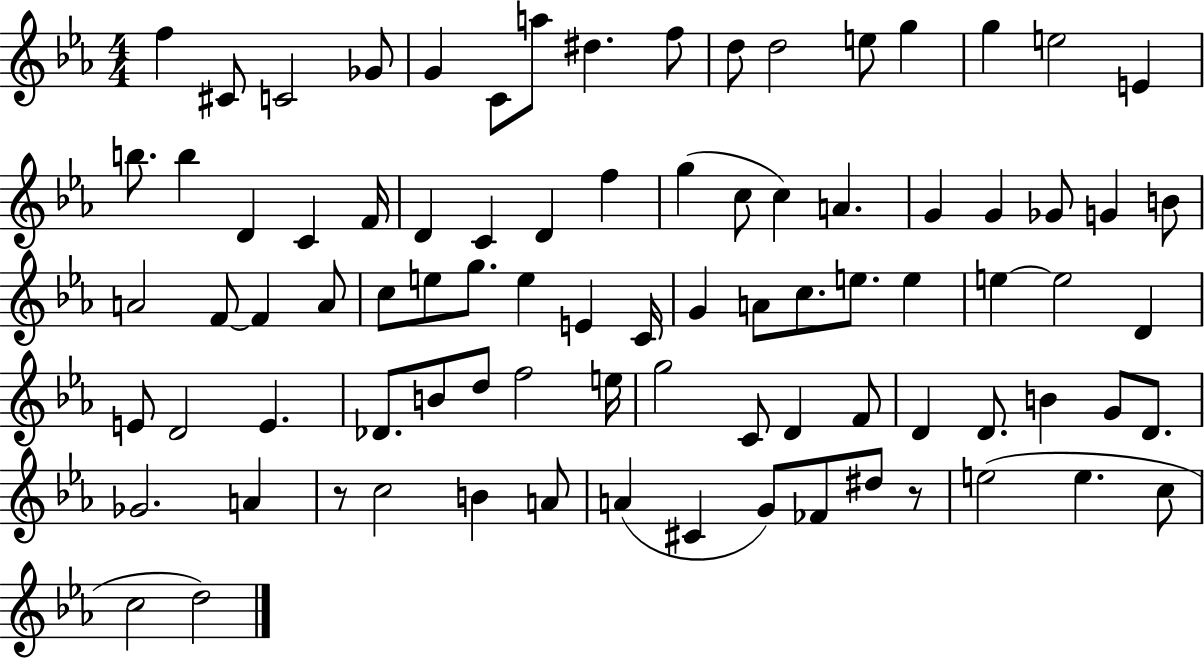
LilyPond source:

{
  \clef treble
  \numericTimeSignature
  \time 4/4
  \key ees \major
  f''4 cis'8 c'2 ges'8 | g'4 c'8 a''8 dis''4. f''8 | d''8 d''2 e''8 g''4 | g''4 e''2 e'4 | \break b''8. b''4 d'4 c'4 f'16 | d'4 c'4 d'4 f''4 | g''4( c''8 c''4) a'4. | g'4 g'4 ges'8 g'4 b'8 | \break a'2 f'8~ f'4 a'8 | c''8 e''8 g''8. e''4 e'4 c'16 | g'4 a'8 c''8. e''8. e''4 | e''4~ e''2 d'4 | \break e'8 d'2 e'4. | des'8. b'8 d''8 f''2 e''16 | g''2 c'8 d'4 f'8 | d'4 d'8. b'4 g'8 d'8. | \break ges'2. a'4 | r8 c''2 b'4 a'8 | a'4( cis'4 g'8) fes'8 dis''8 r8 | e''2( e''4. c''8 | \break c''2 d''2) | \bar "|."
}